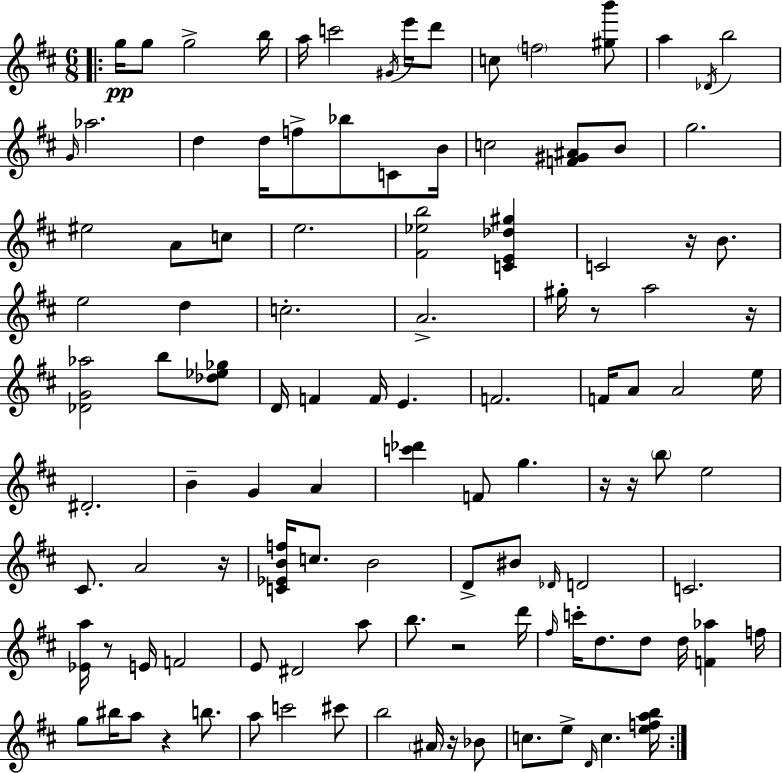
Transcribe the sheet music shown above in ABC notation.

X:1
T:
M:6/8
L:1/8
K:D
|: !pp!g/2 g !accent!g4 b/2 | a/2 =c'4 {/^G/2} e'/2 d' | =c =f4 [^gb'] | a2 {/_D/2} b4 |
{G/2} _a6 | d2 d/2 !accent!=f _b =C =B/2 | =c4 [=F^G^A] B | g6 |
^e4 A =c | e6 | [F_eb]4 [=C=E_d^g]2 | =C4 z/2 B3/2 |
e4 d2 | .=c6 | !accent!A6 | .^g/2 z a4 z/2 |
[_DG_a]4 b [_d_e_g] | D/2 =F2 =F/2 E3 | =F6 | =F/2 A A4 e/2 |
.^D6 | !tenuto!B2 G2 A2 | [=c'_d']2 =F g3 | z/2 z/2 b e4 |
C3/2 A4 z/2 | [=C_EB=f]/2 =c3/2 B4 | !accent!D ^B {_D/2} =D4 | =C6 |
[_Ea]/2 z =E/2 =F4 | E ^D4 a | b3/2 z4 d'/2 | {f/2} .=c'/2 d3/2 d d/2 [=F_a]2 =f/2 |
g ^b/2 a z2 =b3/2 | a =c'4 ^c' | b4 ^A/2 z/2 _B | =c3/2 !accent!e {D/2} =c3 [e=fab]/2 :|